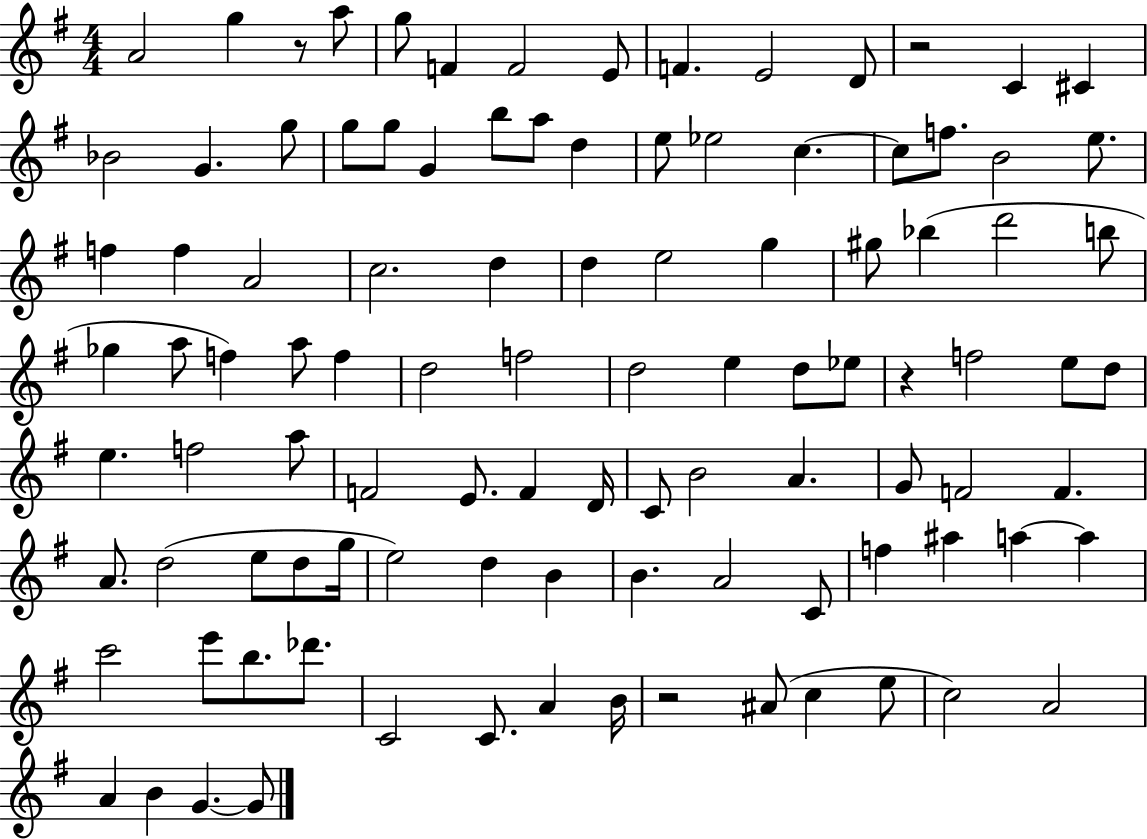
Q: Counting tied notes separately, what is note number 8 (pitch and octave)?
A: F4